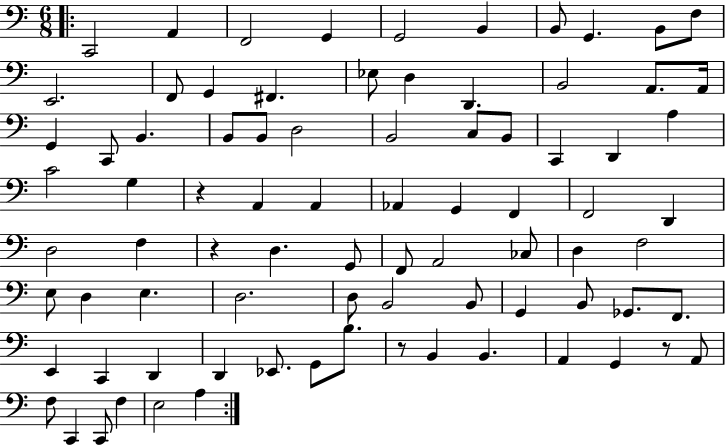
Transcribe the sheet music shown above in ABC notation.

X:1
T:
M:6/8
L:1/8
K:C clef=bass
|: C,,4 A,,2 | F,,4 G,,2 | G,,4 B,,2 | B,, G,,3 B,, F, |
E,,6 | F,, G,,2 ^F,,3 | _E, D,2 D,,3 | B,,4 A,,3/2 A,,/2 |
G,,2 C,, B,,3 | B,, B,, D,4 | B,,4 C, B,, | C,,2 D,,2 A,2 |
C4 G,2 | z2 A,,2 A,,2 | _A,,2 G,,2 F,,2 | F,,4 D,,2 |
D,4 F,2 | z2 D,3 G,, | F,, A,,4 _C, | D,2 F,4 |
E, D,2 E,3 | D,6 | D, B,,4 B,, | G,,2 B,, _G,,3/2 F,,3/2 |
E,,2 C,,2 D,,2 | D,,2 _E,,3/2 G,, B,3/2 | z B,,2 B,,3 | A,,2 G,,2 z A,, |
F, C,,2 C,, F,2 | E,4 A,2 :|